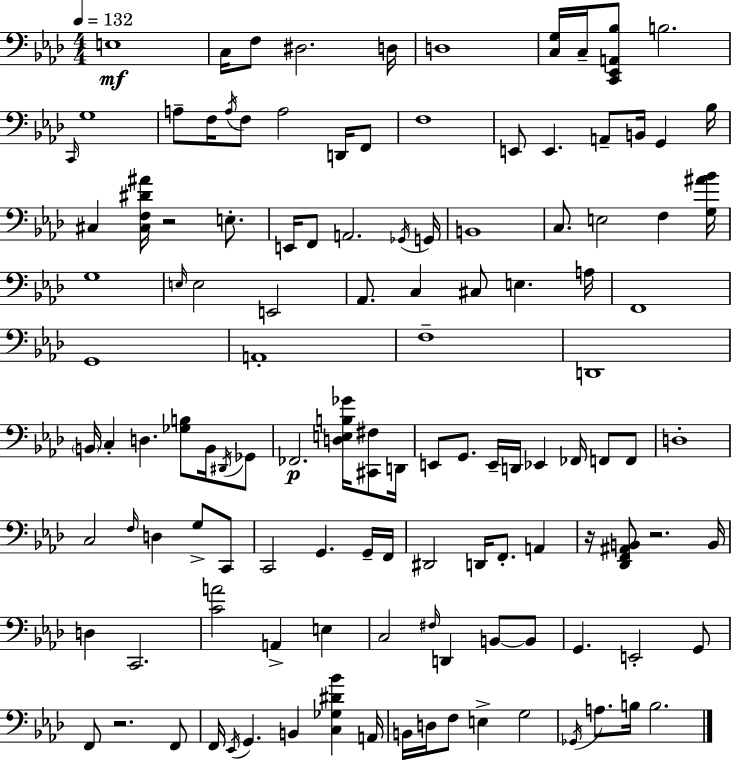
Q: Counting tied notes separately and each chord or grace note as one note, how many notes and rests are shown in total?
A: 122